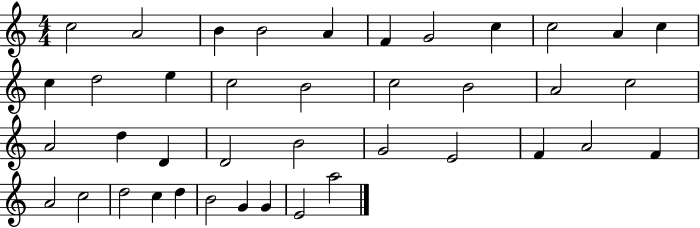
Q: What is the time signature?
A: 4/4